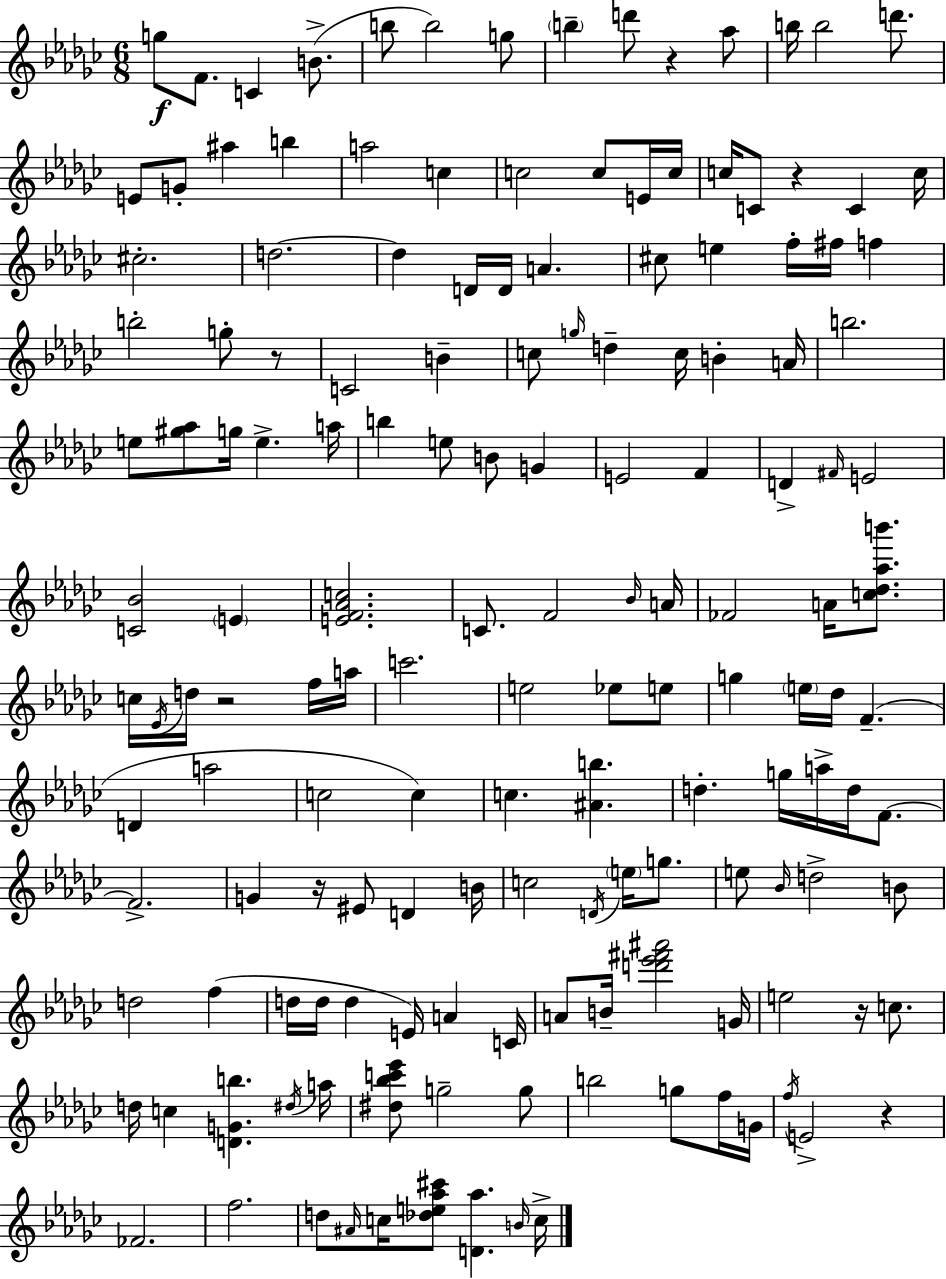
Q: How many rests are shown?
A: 7